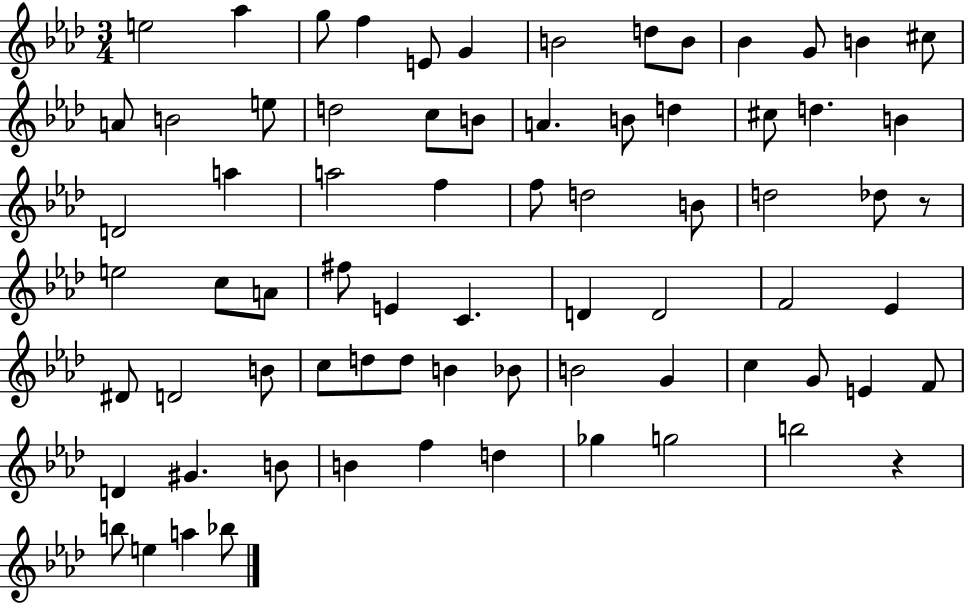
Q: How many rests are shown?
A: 2